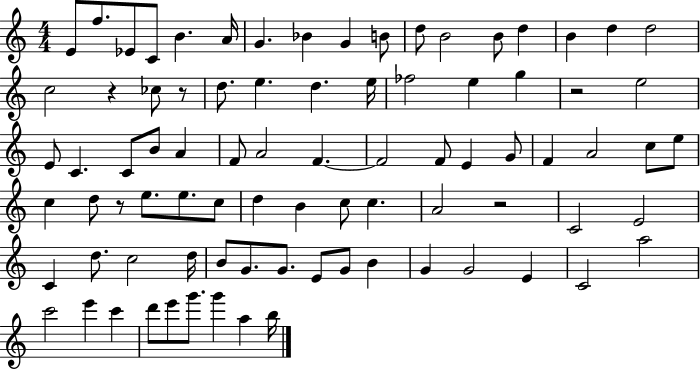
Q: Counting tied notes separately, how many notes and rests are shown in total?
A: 84